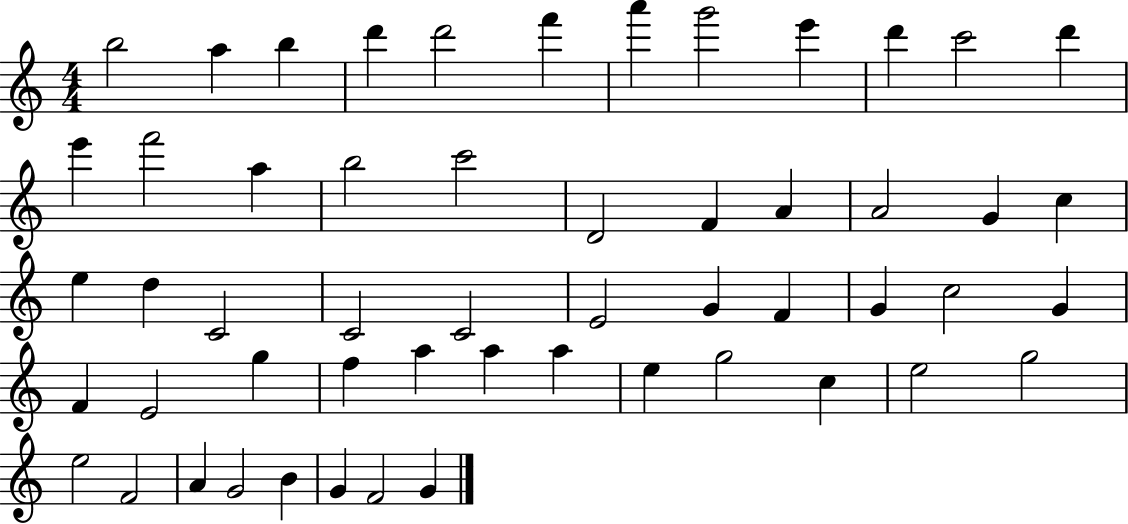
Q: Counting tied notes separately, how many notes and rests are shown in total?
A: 54